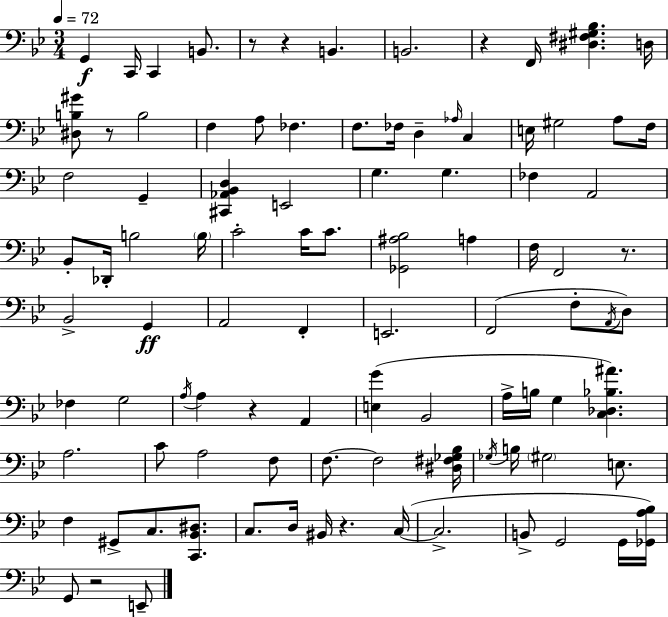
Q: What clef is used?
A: bass